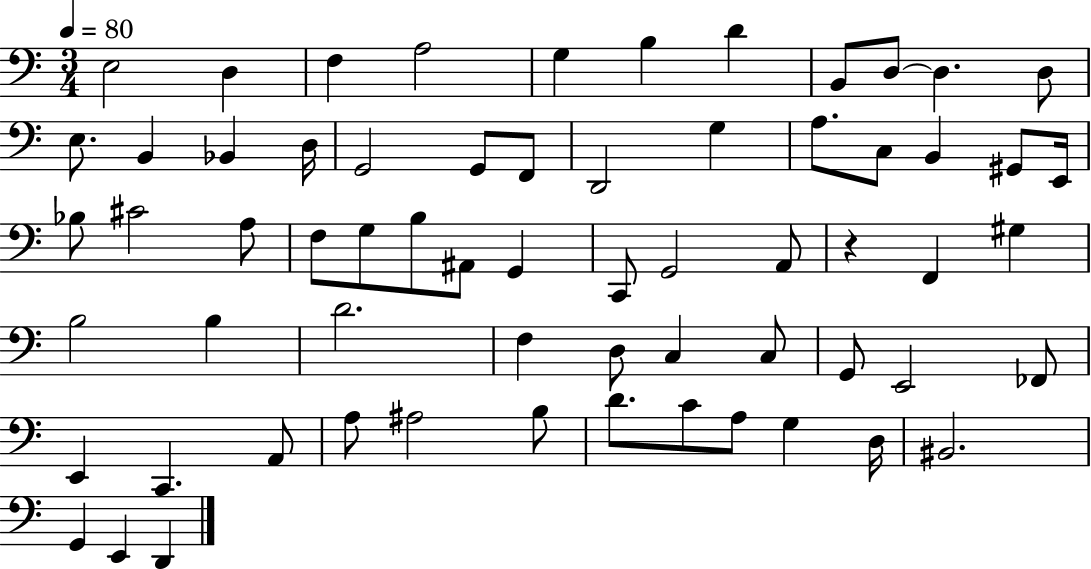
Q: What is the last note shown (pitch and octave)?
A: D2